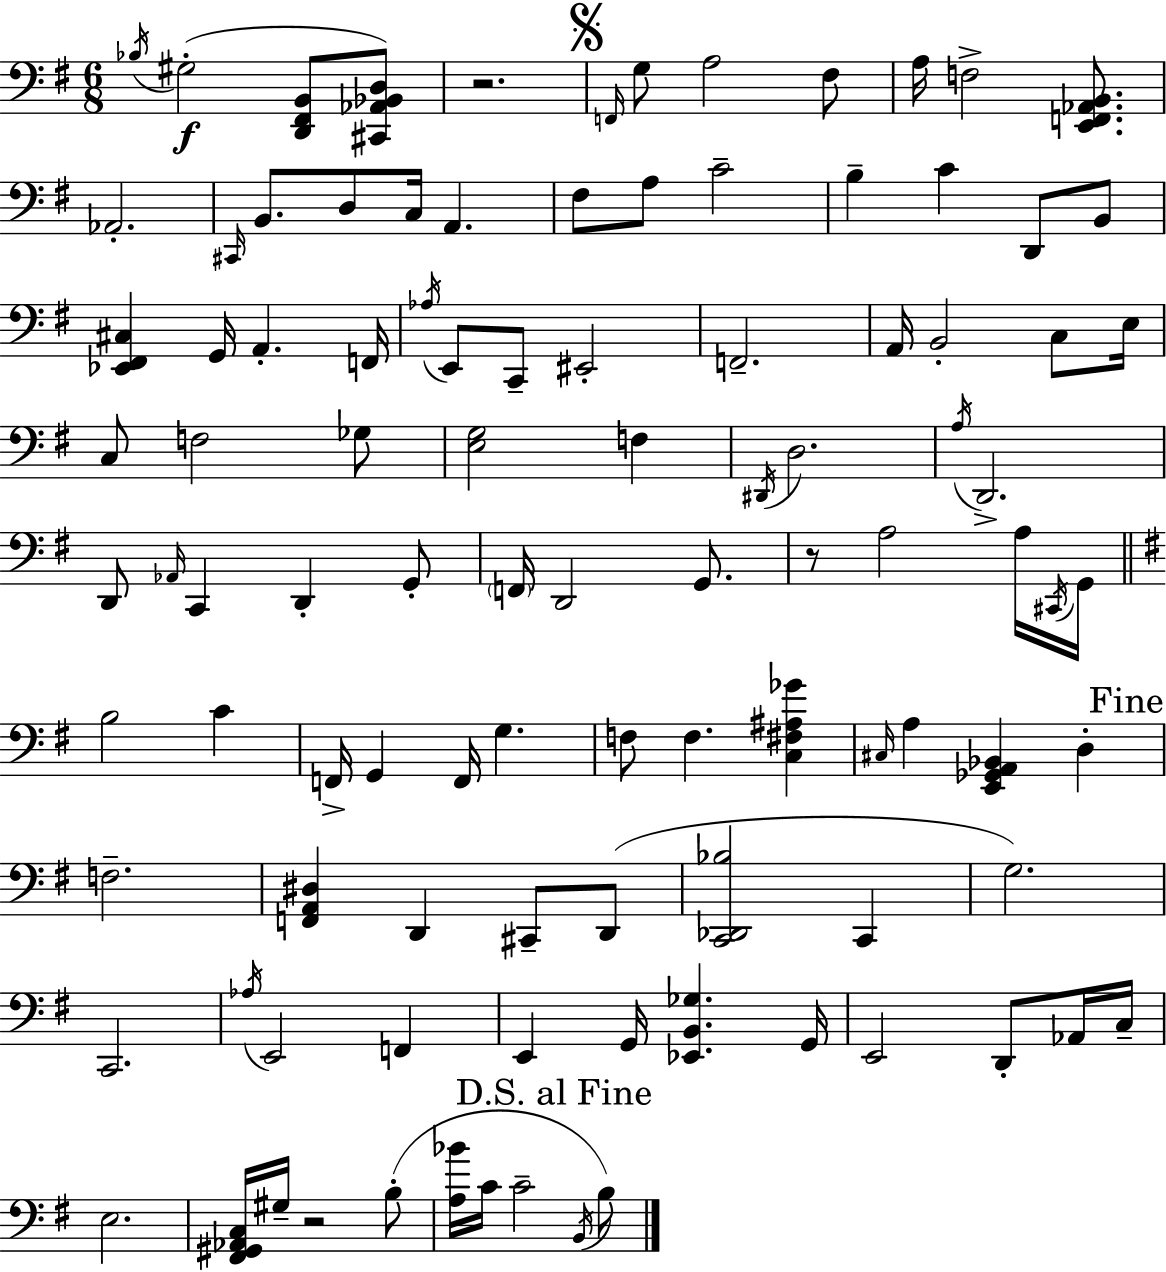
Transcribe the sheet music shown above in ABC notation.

X:1
T:
M:6/8
L:1/8
K:Em clef=bass
{/_B,/2} (!f!.^G,4 [D,,F,,=B,,] [^C,,_A,,_B,,D,]) | z6 !segno!| {=F,,/2} G, A,4 ^F, | A,/2 !accent!=F,4 [E,,=F,,_A,,B,,]3/2 |
._A,,6 | {^C,,/2} B,,3/2 D, =C,/2 A,,3 | F, A, !tenuto!C4 | !tenuto!B,2 C2 D,, B,, |
[_E,,F,,^C,]2 G,,/2 .A,,3 =F,,/2 | {/_A,/2} E,, !tenuto!C,, .^E,,4 | !tenuto!=F,,6 | A,,/2 .B,,4 C, E,/2 |
C, =F,4 _G, | [E,G,]4 =F,2 | {/^D,,/2} =D,6 | {/A,/2} !accent!D,,6 |
D,, {_A,,/2} C,,2 .D,,2 .G,, | =F,,/2 D,,4 G,,3/2 | z A,4 A,/2 {/^C,,/2} G,,/2 ||
K:Em clef=bass
B,4 C2 | !accent!=F,,/2 G,,2 =F,,/2 G,3 | =F, =F,3 [C,^F,^A,_G]2 | {^C,/2} A,2 [E,,_G,,A,,_B,,]2 .D,2 "^Fine"|
!tenuto!=F,6 | [=F,,A,,^D,]2 =D,,2 !tenuto!^C,, (=D,, | [C,,_D,,_B,]4 C,,2 | G,6) |
C,,6 | {/_A,/2} E,,4 =F,,2 | E,,2 G,,/2 [_E,,B,,_G,]3 =G,,/2 | E,,4 .D,, _A,,/2 !tenuto!C,/2 |
E,6 | [F,,^G,,_A,,C,]/2 !tenuto!^G,/2 z4 (.B, | [A,_B]/2 C/2 !tenuto!C4 {/=B,,/2} =B,) "^D.S. al Fine"|]